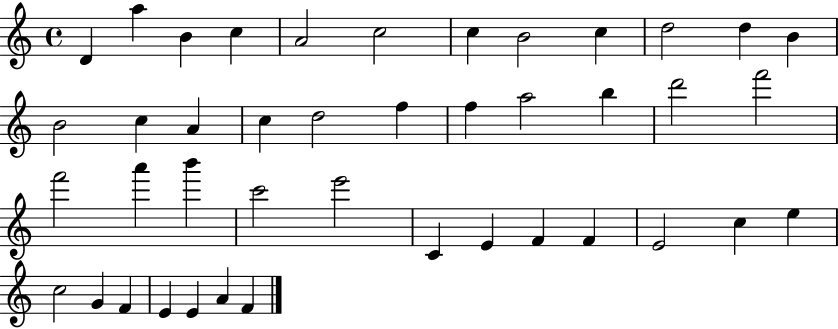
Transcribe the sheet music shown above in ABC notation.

X:1
T:
M:C
L:1/8
K:C
D2 a2 B2 c2 | A4 c4 | c2 B4 c2 | d4 d2 B2 |
B4 c2 A2 | c2 d4 f2 | f2 a4 b2 | d'4 f'4 |
f'4 a'2 b'2 | c'4 e'4 | C2 E2 F2 F2 | E4 c2 e2 |
c4 G2 F2 | E2 E2 A2 F2 |]